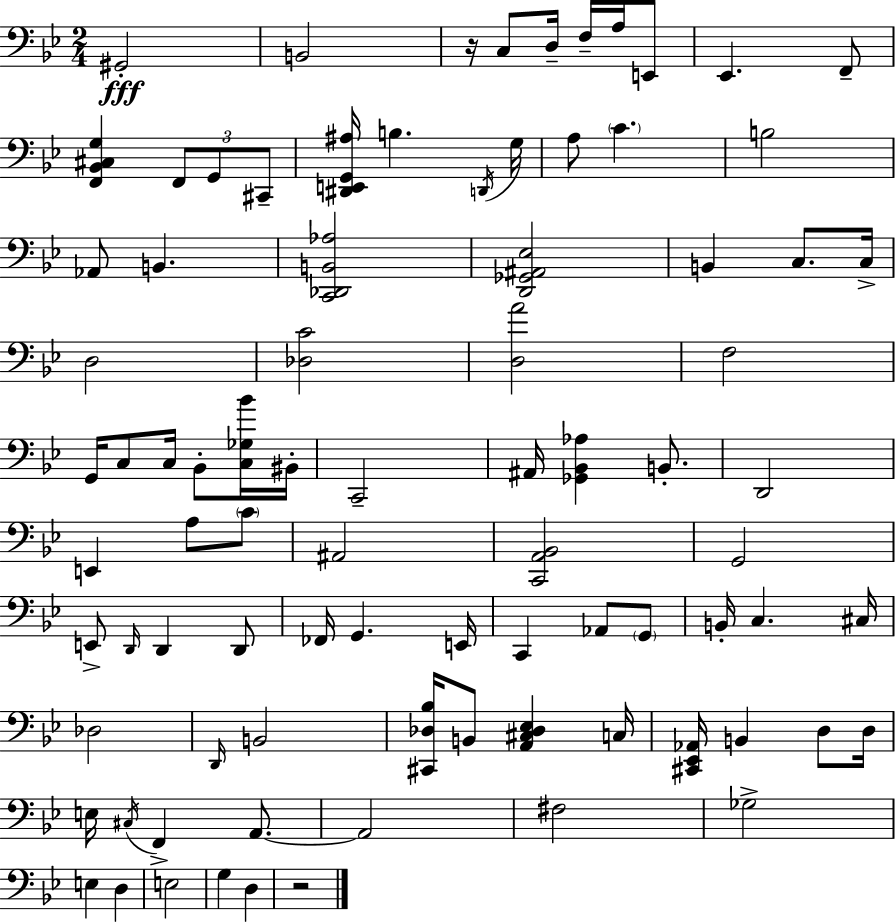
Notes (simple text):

G#2/h B2/h R/s C3/e D3/s F3/s A3/s E2/e Eb2/q. F2/e [F2,Bb2,C#3,G3]/q 3(F2/e G2/e C#2/e) [D#2,E2,G2,A#3]/s B3/q. {D2/s} G3/s A3/e C4/q. B3/h Ab2/e B2/q. [C2,Db2,B2,Ab3]/h [D2,Gb2,A#2,Eb3]/h B2/q C3/e. C3/s D3/h [Db3,C4]/h [D3,A4]/h F3/h G2/s C3/e C3/s Bb2/e [C3,Gb3,Bb4]/s B#2/s C2/h A#2/s [Gb2,Bb2,Ab3]/q B2/e. D2/h E2/q A3/e C4/e A#2/h [C2,A2,Bb2]/h G2/h E2/e {D2/s} D2/q D2/e Fb2/s G2/q. E2/s C2/q Ab2/e G2/e B2/s C3/q. C#3/s Db3/h {D2/s} B2/h [C#2,Db3,Bb3]/s B2/e [A2,C#3,Db3,Eb3]/q C3/s [C#2,Eb2,Ab2]/s B2/q D3/e D3/s E3/s {C#3/s} F2/q A2/e. A2/h F#3/h Gb3/h E3/q D3/q E3/h G3/q D3/q R/h